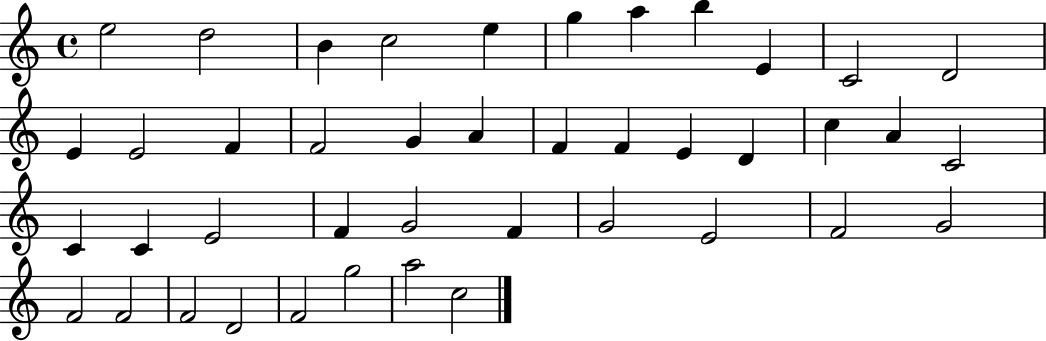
X:1
T:
M:C
L:1/8
K:C
e4 d4 | B2 c4 e2 | g2 a2 b2 E2 | C4 D4 |
E2 E4 F2 | F4 G2 A2 | F2 F2 E2 D2 | c2 A2 C4 |
C2 C2 E4 | F2 G4 F2 | G4 E4 | F4 G4 |
F4 F4 | F4 D4 | F4 g4 | a4 c4 |]